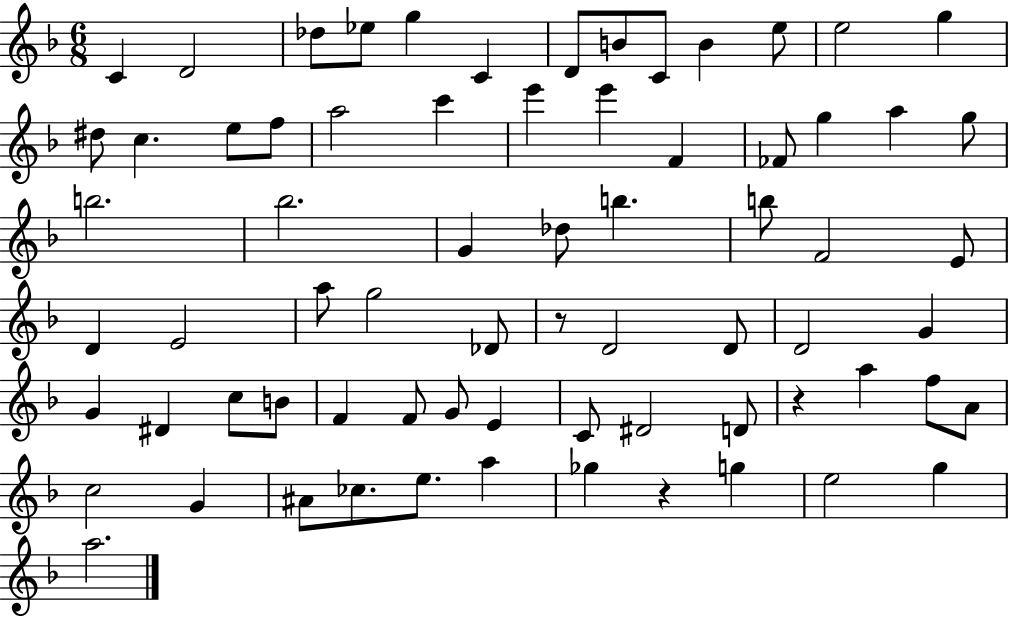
{
  \clef treble
  \numericTimeSignature
  \time 6/8
  \key f \major
  c'4 d'2 | des''8 ees''8 g''4 c'4 | d'8 b'8 c'8 b'4 e''8 | e''2 g''4 | \break dis''8 c''4. e''8 f''8 | a''2 c'''4 | e'''4 e'''4 f'4 | fes'8 g''4 a''4 g''8 | \break b''2. | bes''2. | g'4 des''8 b''4. | b''8 f'2 e'8 | \break d'4 e'2 | a''8 g''2 des'8 | r8 d'2 d'8 | d'2 g'4 | \break g'4 dis'4 c''8 b'8 | f'4 f'8 g'8 e'4 | c'8 dis'2 d'8 | r4 a''4 f''8 a'8 | \break c''2 g'4 | ais'8 ces''8. e''8. a''4 | ges''4 r4 g''4 | e''2 g''4 | \break a''2. | \bar "|."
}